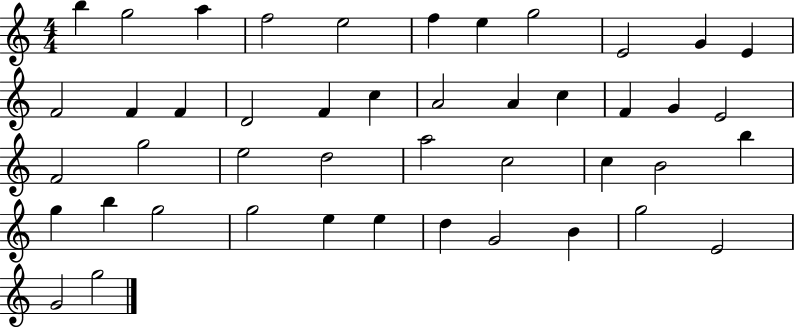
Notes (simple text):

B5/q G5/h A5/q F5/h E5/h F5/q E5/q G5/h E4/h G4/q E4/q F4/h F4/q F4/q D4/h F4/q C5/q A4/h A4/q C5/q F4/q G4/q E4/h F4/h G5/h E5/h D5/h A5/h C5/h C5/q B4/h B5/q G5/q B5/q G5/h G5/h E5/q E5/q D5/q G4/h B4/q G5/h E4/h G4/h G5/h